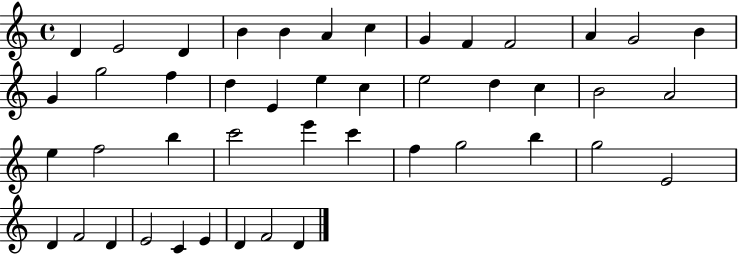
{
  \clef treble
  \time 4/4
  \defaultTimeSignature
  \key c \major
  d'4 e'2 d'4 | b'4 b'4 a'4 c''4 | g'4 f'4 f'2 | a'4 g'2 b'4 | \break g'4 g''2 f''4 | d''4 e'4 e''4 c''4 | e''2 d''4 c''4 | b'2 a'2 | \break e''4 f''2 b''4 | c'''2 e'''4 c'''4 | f''4 g''2 b''4 | g''2 e'2 | \break d'4 f'2 d'4 | e'2 c'4 e'4 | d'4 f'2 d'4 | \bar "|."
}